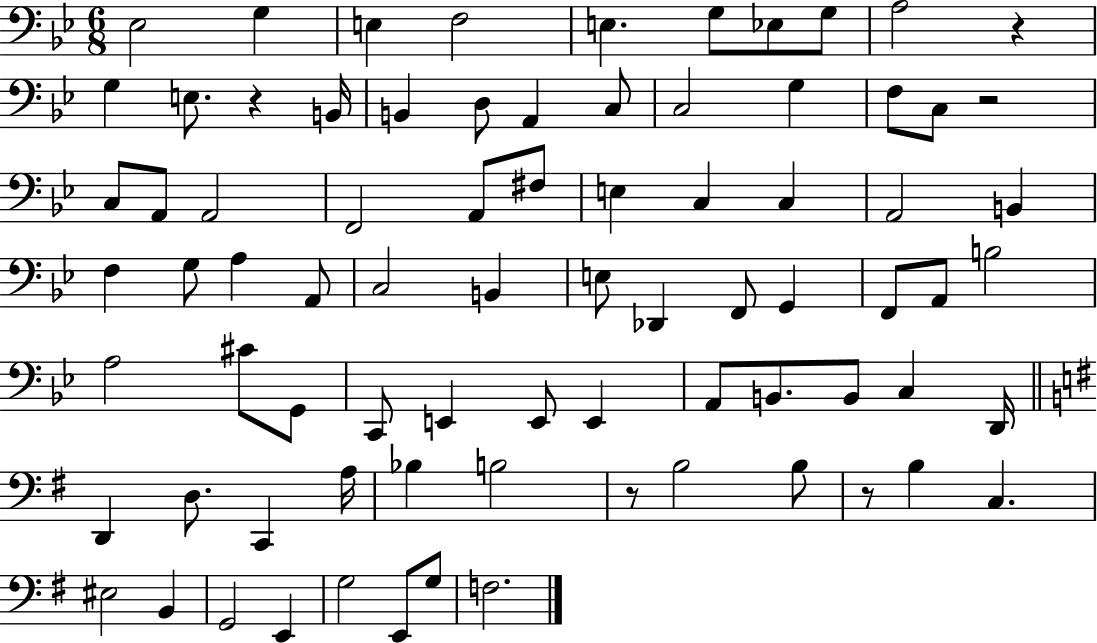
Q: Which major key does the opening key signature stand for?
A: Bb major